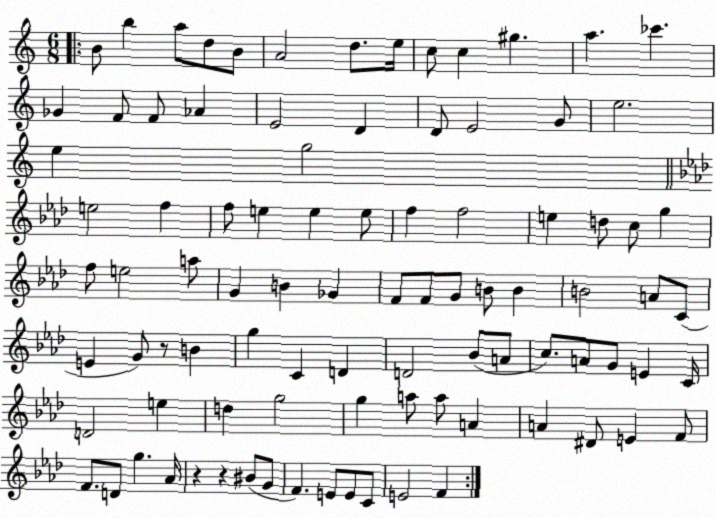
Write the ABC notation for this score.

X:1
T:
M:6/8
L:1/8
K:C
|: B b2 a d B | A4 d3/2 e/2 | c c2 ^g3 | a3 _c'3 |
_G2 F F _A2 | E4 D2 | D E4 G | e6 |
e2 g4 ||
K:Fm
=e4 f2 | f =e2 =e2 =e | f2 f4 | =e2 =d c g2 |
f =e4 =a | G2 =B2 _G2 | F F G =B =B2 | =B4 =A (C |
=E2 G) z =B2 | g2 C2 =D2 | =D4 (B =A | c3/2) =A G =E2 C/2 |
=D4 =e2 | =d2 g4 | g2 =a =a =A2 | =A2 ^D =E2 F |
F3/2 =D g3 A/2 | z2 z2 (^B G | F3) =E =E C | =E4 F2 :|